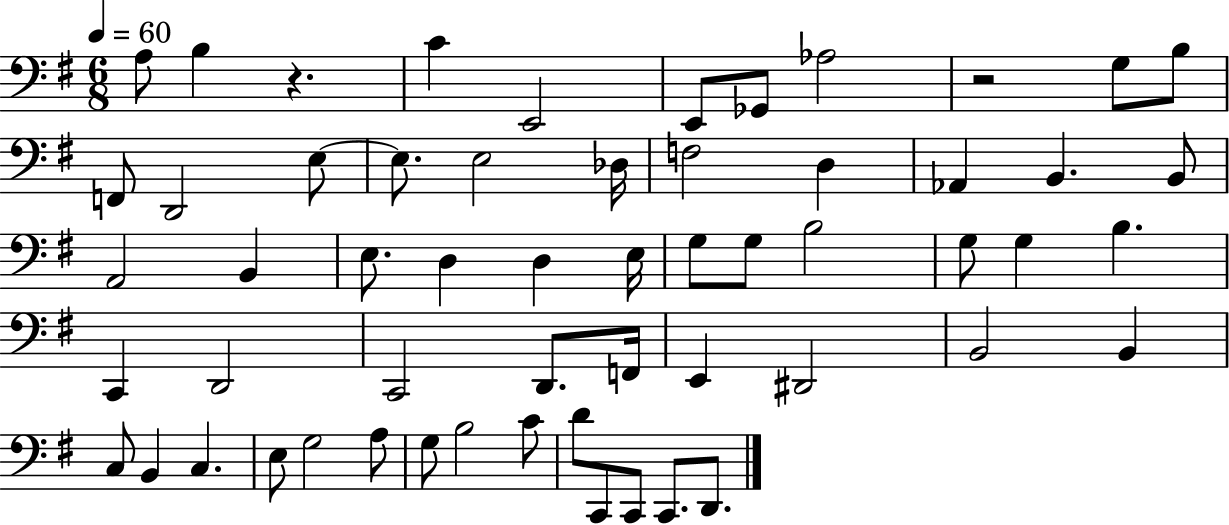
{
  \clef bass
  \numericTimeSignature
  \time 6/8
  \key g \major
  \tempo 4 = 60
  a8 b4 r4. | c'4 e,2 | e,8 ges,8 aes2 | r2 g8 b8 | \break f,8 d,2 e8~ | e8. e2 des16 | f2 d4 | aes,4 b,4. b,8 | \break a,2 b,4 | e8. d4 d4 e16 | g8 g8 b2 | g8 g4 b4. | \break c,4 d,2 | c,2 d,8. f,16 | e,4 dis,2 | b,2 b,4 | \break c8 b,4 c4. | e8 g2 a8 | g8 b2 c'8 | d'8 c,8 c,8 c,8. d,8. | \break \bar "|."
}